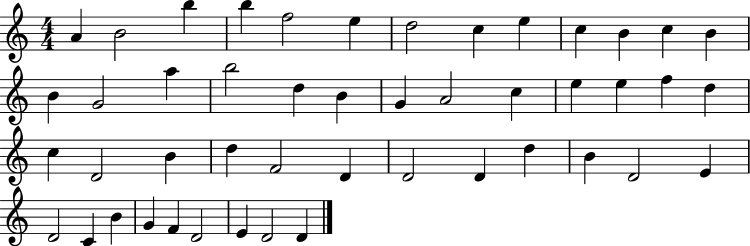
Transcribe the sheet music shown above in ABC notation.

X:1
T:
M:4/4
L:1/8
K:C
A2 B4 b2 | b2 f4 e2 | d4 c2 e2 | c2 B2 c2 B2 |
B2 G4 a2 | b4 d2 B2 | G2 A4 c2 | e2 e2 f2 d2 |
c2 D4 B2 | d2 F4 D2 | D4 D2 d2 | B2 D4 E2 |
D4 C2 B2 | G2 F2 D4 | E2 D4 D2 |]